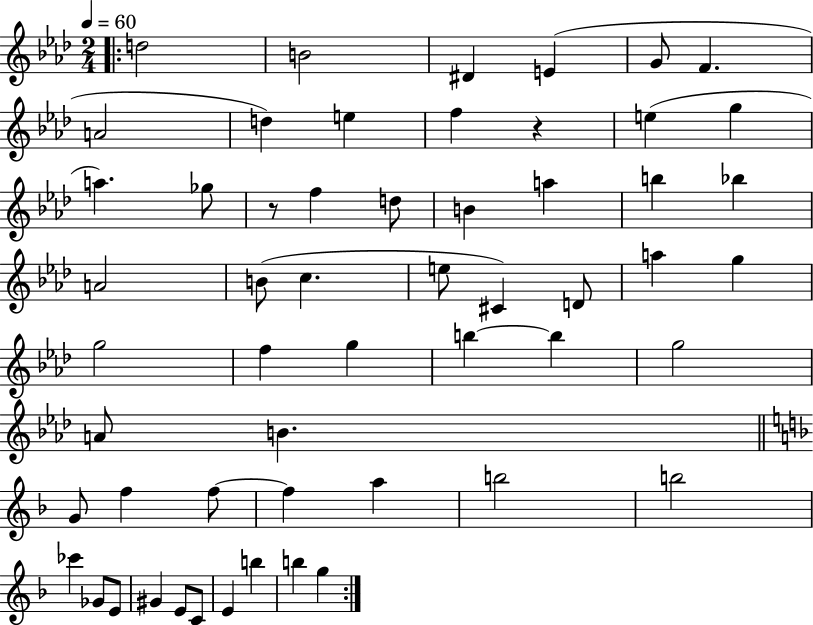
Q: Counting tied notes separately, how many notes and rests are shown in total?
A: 55